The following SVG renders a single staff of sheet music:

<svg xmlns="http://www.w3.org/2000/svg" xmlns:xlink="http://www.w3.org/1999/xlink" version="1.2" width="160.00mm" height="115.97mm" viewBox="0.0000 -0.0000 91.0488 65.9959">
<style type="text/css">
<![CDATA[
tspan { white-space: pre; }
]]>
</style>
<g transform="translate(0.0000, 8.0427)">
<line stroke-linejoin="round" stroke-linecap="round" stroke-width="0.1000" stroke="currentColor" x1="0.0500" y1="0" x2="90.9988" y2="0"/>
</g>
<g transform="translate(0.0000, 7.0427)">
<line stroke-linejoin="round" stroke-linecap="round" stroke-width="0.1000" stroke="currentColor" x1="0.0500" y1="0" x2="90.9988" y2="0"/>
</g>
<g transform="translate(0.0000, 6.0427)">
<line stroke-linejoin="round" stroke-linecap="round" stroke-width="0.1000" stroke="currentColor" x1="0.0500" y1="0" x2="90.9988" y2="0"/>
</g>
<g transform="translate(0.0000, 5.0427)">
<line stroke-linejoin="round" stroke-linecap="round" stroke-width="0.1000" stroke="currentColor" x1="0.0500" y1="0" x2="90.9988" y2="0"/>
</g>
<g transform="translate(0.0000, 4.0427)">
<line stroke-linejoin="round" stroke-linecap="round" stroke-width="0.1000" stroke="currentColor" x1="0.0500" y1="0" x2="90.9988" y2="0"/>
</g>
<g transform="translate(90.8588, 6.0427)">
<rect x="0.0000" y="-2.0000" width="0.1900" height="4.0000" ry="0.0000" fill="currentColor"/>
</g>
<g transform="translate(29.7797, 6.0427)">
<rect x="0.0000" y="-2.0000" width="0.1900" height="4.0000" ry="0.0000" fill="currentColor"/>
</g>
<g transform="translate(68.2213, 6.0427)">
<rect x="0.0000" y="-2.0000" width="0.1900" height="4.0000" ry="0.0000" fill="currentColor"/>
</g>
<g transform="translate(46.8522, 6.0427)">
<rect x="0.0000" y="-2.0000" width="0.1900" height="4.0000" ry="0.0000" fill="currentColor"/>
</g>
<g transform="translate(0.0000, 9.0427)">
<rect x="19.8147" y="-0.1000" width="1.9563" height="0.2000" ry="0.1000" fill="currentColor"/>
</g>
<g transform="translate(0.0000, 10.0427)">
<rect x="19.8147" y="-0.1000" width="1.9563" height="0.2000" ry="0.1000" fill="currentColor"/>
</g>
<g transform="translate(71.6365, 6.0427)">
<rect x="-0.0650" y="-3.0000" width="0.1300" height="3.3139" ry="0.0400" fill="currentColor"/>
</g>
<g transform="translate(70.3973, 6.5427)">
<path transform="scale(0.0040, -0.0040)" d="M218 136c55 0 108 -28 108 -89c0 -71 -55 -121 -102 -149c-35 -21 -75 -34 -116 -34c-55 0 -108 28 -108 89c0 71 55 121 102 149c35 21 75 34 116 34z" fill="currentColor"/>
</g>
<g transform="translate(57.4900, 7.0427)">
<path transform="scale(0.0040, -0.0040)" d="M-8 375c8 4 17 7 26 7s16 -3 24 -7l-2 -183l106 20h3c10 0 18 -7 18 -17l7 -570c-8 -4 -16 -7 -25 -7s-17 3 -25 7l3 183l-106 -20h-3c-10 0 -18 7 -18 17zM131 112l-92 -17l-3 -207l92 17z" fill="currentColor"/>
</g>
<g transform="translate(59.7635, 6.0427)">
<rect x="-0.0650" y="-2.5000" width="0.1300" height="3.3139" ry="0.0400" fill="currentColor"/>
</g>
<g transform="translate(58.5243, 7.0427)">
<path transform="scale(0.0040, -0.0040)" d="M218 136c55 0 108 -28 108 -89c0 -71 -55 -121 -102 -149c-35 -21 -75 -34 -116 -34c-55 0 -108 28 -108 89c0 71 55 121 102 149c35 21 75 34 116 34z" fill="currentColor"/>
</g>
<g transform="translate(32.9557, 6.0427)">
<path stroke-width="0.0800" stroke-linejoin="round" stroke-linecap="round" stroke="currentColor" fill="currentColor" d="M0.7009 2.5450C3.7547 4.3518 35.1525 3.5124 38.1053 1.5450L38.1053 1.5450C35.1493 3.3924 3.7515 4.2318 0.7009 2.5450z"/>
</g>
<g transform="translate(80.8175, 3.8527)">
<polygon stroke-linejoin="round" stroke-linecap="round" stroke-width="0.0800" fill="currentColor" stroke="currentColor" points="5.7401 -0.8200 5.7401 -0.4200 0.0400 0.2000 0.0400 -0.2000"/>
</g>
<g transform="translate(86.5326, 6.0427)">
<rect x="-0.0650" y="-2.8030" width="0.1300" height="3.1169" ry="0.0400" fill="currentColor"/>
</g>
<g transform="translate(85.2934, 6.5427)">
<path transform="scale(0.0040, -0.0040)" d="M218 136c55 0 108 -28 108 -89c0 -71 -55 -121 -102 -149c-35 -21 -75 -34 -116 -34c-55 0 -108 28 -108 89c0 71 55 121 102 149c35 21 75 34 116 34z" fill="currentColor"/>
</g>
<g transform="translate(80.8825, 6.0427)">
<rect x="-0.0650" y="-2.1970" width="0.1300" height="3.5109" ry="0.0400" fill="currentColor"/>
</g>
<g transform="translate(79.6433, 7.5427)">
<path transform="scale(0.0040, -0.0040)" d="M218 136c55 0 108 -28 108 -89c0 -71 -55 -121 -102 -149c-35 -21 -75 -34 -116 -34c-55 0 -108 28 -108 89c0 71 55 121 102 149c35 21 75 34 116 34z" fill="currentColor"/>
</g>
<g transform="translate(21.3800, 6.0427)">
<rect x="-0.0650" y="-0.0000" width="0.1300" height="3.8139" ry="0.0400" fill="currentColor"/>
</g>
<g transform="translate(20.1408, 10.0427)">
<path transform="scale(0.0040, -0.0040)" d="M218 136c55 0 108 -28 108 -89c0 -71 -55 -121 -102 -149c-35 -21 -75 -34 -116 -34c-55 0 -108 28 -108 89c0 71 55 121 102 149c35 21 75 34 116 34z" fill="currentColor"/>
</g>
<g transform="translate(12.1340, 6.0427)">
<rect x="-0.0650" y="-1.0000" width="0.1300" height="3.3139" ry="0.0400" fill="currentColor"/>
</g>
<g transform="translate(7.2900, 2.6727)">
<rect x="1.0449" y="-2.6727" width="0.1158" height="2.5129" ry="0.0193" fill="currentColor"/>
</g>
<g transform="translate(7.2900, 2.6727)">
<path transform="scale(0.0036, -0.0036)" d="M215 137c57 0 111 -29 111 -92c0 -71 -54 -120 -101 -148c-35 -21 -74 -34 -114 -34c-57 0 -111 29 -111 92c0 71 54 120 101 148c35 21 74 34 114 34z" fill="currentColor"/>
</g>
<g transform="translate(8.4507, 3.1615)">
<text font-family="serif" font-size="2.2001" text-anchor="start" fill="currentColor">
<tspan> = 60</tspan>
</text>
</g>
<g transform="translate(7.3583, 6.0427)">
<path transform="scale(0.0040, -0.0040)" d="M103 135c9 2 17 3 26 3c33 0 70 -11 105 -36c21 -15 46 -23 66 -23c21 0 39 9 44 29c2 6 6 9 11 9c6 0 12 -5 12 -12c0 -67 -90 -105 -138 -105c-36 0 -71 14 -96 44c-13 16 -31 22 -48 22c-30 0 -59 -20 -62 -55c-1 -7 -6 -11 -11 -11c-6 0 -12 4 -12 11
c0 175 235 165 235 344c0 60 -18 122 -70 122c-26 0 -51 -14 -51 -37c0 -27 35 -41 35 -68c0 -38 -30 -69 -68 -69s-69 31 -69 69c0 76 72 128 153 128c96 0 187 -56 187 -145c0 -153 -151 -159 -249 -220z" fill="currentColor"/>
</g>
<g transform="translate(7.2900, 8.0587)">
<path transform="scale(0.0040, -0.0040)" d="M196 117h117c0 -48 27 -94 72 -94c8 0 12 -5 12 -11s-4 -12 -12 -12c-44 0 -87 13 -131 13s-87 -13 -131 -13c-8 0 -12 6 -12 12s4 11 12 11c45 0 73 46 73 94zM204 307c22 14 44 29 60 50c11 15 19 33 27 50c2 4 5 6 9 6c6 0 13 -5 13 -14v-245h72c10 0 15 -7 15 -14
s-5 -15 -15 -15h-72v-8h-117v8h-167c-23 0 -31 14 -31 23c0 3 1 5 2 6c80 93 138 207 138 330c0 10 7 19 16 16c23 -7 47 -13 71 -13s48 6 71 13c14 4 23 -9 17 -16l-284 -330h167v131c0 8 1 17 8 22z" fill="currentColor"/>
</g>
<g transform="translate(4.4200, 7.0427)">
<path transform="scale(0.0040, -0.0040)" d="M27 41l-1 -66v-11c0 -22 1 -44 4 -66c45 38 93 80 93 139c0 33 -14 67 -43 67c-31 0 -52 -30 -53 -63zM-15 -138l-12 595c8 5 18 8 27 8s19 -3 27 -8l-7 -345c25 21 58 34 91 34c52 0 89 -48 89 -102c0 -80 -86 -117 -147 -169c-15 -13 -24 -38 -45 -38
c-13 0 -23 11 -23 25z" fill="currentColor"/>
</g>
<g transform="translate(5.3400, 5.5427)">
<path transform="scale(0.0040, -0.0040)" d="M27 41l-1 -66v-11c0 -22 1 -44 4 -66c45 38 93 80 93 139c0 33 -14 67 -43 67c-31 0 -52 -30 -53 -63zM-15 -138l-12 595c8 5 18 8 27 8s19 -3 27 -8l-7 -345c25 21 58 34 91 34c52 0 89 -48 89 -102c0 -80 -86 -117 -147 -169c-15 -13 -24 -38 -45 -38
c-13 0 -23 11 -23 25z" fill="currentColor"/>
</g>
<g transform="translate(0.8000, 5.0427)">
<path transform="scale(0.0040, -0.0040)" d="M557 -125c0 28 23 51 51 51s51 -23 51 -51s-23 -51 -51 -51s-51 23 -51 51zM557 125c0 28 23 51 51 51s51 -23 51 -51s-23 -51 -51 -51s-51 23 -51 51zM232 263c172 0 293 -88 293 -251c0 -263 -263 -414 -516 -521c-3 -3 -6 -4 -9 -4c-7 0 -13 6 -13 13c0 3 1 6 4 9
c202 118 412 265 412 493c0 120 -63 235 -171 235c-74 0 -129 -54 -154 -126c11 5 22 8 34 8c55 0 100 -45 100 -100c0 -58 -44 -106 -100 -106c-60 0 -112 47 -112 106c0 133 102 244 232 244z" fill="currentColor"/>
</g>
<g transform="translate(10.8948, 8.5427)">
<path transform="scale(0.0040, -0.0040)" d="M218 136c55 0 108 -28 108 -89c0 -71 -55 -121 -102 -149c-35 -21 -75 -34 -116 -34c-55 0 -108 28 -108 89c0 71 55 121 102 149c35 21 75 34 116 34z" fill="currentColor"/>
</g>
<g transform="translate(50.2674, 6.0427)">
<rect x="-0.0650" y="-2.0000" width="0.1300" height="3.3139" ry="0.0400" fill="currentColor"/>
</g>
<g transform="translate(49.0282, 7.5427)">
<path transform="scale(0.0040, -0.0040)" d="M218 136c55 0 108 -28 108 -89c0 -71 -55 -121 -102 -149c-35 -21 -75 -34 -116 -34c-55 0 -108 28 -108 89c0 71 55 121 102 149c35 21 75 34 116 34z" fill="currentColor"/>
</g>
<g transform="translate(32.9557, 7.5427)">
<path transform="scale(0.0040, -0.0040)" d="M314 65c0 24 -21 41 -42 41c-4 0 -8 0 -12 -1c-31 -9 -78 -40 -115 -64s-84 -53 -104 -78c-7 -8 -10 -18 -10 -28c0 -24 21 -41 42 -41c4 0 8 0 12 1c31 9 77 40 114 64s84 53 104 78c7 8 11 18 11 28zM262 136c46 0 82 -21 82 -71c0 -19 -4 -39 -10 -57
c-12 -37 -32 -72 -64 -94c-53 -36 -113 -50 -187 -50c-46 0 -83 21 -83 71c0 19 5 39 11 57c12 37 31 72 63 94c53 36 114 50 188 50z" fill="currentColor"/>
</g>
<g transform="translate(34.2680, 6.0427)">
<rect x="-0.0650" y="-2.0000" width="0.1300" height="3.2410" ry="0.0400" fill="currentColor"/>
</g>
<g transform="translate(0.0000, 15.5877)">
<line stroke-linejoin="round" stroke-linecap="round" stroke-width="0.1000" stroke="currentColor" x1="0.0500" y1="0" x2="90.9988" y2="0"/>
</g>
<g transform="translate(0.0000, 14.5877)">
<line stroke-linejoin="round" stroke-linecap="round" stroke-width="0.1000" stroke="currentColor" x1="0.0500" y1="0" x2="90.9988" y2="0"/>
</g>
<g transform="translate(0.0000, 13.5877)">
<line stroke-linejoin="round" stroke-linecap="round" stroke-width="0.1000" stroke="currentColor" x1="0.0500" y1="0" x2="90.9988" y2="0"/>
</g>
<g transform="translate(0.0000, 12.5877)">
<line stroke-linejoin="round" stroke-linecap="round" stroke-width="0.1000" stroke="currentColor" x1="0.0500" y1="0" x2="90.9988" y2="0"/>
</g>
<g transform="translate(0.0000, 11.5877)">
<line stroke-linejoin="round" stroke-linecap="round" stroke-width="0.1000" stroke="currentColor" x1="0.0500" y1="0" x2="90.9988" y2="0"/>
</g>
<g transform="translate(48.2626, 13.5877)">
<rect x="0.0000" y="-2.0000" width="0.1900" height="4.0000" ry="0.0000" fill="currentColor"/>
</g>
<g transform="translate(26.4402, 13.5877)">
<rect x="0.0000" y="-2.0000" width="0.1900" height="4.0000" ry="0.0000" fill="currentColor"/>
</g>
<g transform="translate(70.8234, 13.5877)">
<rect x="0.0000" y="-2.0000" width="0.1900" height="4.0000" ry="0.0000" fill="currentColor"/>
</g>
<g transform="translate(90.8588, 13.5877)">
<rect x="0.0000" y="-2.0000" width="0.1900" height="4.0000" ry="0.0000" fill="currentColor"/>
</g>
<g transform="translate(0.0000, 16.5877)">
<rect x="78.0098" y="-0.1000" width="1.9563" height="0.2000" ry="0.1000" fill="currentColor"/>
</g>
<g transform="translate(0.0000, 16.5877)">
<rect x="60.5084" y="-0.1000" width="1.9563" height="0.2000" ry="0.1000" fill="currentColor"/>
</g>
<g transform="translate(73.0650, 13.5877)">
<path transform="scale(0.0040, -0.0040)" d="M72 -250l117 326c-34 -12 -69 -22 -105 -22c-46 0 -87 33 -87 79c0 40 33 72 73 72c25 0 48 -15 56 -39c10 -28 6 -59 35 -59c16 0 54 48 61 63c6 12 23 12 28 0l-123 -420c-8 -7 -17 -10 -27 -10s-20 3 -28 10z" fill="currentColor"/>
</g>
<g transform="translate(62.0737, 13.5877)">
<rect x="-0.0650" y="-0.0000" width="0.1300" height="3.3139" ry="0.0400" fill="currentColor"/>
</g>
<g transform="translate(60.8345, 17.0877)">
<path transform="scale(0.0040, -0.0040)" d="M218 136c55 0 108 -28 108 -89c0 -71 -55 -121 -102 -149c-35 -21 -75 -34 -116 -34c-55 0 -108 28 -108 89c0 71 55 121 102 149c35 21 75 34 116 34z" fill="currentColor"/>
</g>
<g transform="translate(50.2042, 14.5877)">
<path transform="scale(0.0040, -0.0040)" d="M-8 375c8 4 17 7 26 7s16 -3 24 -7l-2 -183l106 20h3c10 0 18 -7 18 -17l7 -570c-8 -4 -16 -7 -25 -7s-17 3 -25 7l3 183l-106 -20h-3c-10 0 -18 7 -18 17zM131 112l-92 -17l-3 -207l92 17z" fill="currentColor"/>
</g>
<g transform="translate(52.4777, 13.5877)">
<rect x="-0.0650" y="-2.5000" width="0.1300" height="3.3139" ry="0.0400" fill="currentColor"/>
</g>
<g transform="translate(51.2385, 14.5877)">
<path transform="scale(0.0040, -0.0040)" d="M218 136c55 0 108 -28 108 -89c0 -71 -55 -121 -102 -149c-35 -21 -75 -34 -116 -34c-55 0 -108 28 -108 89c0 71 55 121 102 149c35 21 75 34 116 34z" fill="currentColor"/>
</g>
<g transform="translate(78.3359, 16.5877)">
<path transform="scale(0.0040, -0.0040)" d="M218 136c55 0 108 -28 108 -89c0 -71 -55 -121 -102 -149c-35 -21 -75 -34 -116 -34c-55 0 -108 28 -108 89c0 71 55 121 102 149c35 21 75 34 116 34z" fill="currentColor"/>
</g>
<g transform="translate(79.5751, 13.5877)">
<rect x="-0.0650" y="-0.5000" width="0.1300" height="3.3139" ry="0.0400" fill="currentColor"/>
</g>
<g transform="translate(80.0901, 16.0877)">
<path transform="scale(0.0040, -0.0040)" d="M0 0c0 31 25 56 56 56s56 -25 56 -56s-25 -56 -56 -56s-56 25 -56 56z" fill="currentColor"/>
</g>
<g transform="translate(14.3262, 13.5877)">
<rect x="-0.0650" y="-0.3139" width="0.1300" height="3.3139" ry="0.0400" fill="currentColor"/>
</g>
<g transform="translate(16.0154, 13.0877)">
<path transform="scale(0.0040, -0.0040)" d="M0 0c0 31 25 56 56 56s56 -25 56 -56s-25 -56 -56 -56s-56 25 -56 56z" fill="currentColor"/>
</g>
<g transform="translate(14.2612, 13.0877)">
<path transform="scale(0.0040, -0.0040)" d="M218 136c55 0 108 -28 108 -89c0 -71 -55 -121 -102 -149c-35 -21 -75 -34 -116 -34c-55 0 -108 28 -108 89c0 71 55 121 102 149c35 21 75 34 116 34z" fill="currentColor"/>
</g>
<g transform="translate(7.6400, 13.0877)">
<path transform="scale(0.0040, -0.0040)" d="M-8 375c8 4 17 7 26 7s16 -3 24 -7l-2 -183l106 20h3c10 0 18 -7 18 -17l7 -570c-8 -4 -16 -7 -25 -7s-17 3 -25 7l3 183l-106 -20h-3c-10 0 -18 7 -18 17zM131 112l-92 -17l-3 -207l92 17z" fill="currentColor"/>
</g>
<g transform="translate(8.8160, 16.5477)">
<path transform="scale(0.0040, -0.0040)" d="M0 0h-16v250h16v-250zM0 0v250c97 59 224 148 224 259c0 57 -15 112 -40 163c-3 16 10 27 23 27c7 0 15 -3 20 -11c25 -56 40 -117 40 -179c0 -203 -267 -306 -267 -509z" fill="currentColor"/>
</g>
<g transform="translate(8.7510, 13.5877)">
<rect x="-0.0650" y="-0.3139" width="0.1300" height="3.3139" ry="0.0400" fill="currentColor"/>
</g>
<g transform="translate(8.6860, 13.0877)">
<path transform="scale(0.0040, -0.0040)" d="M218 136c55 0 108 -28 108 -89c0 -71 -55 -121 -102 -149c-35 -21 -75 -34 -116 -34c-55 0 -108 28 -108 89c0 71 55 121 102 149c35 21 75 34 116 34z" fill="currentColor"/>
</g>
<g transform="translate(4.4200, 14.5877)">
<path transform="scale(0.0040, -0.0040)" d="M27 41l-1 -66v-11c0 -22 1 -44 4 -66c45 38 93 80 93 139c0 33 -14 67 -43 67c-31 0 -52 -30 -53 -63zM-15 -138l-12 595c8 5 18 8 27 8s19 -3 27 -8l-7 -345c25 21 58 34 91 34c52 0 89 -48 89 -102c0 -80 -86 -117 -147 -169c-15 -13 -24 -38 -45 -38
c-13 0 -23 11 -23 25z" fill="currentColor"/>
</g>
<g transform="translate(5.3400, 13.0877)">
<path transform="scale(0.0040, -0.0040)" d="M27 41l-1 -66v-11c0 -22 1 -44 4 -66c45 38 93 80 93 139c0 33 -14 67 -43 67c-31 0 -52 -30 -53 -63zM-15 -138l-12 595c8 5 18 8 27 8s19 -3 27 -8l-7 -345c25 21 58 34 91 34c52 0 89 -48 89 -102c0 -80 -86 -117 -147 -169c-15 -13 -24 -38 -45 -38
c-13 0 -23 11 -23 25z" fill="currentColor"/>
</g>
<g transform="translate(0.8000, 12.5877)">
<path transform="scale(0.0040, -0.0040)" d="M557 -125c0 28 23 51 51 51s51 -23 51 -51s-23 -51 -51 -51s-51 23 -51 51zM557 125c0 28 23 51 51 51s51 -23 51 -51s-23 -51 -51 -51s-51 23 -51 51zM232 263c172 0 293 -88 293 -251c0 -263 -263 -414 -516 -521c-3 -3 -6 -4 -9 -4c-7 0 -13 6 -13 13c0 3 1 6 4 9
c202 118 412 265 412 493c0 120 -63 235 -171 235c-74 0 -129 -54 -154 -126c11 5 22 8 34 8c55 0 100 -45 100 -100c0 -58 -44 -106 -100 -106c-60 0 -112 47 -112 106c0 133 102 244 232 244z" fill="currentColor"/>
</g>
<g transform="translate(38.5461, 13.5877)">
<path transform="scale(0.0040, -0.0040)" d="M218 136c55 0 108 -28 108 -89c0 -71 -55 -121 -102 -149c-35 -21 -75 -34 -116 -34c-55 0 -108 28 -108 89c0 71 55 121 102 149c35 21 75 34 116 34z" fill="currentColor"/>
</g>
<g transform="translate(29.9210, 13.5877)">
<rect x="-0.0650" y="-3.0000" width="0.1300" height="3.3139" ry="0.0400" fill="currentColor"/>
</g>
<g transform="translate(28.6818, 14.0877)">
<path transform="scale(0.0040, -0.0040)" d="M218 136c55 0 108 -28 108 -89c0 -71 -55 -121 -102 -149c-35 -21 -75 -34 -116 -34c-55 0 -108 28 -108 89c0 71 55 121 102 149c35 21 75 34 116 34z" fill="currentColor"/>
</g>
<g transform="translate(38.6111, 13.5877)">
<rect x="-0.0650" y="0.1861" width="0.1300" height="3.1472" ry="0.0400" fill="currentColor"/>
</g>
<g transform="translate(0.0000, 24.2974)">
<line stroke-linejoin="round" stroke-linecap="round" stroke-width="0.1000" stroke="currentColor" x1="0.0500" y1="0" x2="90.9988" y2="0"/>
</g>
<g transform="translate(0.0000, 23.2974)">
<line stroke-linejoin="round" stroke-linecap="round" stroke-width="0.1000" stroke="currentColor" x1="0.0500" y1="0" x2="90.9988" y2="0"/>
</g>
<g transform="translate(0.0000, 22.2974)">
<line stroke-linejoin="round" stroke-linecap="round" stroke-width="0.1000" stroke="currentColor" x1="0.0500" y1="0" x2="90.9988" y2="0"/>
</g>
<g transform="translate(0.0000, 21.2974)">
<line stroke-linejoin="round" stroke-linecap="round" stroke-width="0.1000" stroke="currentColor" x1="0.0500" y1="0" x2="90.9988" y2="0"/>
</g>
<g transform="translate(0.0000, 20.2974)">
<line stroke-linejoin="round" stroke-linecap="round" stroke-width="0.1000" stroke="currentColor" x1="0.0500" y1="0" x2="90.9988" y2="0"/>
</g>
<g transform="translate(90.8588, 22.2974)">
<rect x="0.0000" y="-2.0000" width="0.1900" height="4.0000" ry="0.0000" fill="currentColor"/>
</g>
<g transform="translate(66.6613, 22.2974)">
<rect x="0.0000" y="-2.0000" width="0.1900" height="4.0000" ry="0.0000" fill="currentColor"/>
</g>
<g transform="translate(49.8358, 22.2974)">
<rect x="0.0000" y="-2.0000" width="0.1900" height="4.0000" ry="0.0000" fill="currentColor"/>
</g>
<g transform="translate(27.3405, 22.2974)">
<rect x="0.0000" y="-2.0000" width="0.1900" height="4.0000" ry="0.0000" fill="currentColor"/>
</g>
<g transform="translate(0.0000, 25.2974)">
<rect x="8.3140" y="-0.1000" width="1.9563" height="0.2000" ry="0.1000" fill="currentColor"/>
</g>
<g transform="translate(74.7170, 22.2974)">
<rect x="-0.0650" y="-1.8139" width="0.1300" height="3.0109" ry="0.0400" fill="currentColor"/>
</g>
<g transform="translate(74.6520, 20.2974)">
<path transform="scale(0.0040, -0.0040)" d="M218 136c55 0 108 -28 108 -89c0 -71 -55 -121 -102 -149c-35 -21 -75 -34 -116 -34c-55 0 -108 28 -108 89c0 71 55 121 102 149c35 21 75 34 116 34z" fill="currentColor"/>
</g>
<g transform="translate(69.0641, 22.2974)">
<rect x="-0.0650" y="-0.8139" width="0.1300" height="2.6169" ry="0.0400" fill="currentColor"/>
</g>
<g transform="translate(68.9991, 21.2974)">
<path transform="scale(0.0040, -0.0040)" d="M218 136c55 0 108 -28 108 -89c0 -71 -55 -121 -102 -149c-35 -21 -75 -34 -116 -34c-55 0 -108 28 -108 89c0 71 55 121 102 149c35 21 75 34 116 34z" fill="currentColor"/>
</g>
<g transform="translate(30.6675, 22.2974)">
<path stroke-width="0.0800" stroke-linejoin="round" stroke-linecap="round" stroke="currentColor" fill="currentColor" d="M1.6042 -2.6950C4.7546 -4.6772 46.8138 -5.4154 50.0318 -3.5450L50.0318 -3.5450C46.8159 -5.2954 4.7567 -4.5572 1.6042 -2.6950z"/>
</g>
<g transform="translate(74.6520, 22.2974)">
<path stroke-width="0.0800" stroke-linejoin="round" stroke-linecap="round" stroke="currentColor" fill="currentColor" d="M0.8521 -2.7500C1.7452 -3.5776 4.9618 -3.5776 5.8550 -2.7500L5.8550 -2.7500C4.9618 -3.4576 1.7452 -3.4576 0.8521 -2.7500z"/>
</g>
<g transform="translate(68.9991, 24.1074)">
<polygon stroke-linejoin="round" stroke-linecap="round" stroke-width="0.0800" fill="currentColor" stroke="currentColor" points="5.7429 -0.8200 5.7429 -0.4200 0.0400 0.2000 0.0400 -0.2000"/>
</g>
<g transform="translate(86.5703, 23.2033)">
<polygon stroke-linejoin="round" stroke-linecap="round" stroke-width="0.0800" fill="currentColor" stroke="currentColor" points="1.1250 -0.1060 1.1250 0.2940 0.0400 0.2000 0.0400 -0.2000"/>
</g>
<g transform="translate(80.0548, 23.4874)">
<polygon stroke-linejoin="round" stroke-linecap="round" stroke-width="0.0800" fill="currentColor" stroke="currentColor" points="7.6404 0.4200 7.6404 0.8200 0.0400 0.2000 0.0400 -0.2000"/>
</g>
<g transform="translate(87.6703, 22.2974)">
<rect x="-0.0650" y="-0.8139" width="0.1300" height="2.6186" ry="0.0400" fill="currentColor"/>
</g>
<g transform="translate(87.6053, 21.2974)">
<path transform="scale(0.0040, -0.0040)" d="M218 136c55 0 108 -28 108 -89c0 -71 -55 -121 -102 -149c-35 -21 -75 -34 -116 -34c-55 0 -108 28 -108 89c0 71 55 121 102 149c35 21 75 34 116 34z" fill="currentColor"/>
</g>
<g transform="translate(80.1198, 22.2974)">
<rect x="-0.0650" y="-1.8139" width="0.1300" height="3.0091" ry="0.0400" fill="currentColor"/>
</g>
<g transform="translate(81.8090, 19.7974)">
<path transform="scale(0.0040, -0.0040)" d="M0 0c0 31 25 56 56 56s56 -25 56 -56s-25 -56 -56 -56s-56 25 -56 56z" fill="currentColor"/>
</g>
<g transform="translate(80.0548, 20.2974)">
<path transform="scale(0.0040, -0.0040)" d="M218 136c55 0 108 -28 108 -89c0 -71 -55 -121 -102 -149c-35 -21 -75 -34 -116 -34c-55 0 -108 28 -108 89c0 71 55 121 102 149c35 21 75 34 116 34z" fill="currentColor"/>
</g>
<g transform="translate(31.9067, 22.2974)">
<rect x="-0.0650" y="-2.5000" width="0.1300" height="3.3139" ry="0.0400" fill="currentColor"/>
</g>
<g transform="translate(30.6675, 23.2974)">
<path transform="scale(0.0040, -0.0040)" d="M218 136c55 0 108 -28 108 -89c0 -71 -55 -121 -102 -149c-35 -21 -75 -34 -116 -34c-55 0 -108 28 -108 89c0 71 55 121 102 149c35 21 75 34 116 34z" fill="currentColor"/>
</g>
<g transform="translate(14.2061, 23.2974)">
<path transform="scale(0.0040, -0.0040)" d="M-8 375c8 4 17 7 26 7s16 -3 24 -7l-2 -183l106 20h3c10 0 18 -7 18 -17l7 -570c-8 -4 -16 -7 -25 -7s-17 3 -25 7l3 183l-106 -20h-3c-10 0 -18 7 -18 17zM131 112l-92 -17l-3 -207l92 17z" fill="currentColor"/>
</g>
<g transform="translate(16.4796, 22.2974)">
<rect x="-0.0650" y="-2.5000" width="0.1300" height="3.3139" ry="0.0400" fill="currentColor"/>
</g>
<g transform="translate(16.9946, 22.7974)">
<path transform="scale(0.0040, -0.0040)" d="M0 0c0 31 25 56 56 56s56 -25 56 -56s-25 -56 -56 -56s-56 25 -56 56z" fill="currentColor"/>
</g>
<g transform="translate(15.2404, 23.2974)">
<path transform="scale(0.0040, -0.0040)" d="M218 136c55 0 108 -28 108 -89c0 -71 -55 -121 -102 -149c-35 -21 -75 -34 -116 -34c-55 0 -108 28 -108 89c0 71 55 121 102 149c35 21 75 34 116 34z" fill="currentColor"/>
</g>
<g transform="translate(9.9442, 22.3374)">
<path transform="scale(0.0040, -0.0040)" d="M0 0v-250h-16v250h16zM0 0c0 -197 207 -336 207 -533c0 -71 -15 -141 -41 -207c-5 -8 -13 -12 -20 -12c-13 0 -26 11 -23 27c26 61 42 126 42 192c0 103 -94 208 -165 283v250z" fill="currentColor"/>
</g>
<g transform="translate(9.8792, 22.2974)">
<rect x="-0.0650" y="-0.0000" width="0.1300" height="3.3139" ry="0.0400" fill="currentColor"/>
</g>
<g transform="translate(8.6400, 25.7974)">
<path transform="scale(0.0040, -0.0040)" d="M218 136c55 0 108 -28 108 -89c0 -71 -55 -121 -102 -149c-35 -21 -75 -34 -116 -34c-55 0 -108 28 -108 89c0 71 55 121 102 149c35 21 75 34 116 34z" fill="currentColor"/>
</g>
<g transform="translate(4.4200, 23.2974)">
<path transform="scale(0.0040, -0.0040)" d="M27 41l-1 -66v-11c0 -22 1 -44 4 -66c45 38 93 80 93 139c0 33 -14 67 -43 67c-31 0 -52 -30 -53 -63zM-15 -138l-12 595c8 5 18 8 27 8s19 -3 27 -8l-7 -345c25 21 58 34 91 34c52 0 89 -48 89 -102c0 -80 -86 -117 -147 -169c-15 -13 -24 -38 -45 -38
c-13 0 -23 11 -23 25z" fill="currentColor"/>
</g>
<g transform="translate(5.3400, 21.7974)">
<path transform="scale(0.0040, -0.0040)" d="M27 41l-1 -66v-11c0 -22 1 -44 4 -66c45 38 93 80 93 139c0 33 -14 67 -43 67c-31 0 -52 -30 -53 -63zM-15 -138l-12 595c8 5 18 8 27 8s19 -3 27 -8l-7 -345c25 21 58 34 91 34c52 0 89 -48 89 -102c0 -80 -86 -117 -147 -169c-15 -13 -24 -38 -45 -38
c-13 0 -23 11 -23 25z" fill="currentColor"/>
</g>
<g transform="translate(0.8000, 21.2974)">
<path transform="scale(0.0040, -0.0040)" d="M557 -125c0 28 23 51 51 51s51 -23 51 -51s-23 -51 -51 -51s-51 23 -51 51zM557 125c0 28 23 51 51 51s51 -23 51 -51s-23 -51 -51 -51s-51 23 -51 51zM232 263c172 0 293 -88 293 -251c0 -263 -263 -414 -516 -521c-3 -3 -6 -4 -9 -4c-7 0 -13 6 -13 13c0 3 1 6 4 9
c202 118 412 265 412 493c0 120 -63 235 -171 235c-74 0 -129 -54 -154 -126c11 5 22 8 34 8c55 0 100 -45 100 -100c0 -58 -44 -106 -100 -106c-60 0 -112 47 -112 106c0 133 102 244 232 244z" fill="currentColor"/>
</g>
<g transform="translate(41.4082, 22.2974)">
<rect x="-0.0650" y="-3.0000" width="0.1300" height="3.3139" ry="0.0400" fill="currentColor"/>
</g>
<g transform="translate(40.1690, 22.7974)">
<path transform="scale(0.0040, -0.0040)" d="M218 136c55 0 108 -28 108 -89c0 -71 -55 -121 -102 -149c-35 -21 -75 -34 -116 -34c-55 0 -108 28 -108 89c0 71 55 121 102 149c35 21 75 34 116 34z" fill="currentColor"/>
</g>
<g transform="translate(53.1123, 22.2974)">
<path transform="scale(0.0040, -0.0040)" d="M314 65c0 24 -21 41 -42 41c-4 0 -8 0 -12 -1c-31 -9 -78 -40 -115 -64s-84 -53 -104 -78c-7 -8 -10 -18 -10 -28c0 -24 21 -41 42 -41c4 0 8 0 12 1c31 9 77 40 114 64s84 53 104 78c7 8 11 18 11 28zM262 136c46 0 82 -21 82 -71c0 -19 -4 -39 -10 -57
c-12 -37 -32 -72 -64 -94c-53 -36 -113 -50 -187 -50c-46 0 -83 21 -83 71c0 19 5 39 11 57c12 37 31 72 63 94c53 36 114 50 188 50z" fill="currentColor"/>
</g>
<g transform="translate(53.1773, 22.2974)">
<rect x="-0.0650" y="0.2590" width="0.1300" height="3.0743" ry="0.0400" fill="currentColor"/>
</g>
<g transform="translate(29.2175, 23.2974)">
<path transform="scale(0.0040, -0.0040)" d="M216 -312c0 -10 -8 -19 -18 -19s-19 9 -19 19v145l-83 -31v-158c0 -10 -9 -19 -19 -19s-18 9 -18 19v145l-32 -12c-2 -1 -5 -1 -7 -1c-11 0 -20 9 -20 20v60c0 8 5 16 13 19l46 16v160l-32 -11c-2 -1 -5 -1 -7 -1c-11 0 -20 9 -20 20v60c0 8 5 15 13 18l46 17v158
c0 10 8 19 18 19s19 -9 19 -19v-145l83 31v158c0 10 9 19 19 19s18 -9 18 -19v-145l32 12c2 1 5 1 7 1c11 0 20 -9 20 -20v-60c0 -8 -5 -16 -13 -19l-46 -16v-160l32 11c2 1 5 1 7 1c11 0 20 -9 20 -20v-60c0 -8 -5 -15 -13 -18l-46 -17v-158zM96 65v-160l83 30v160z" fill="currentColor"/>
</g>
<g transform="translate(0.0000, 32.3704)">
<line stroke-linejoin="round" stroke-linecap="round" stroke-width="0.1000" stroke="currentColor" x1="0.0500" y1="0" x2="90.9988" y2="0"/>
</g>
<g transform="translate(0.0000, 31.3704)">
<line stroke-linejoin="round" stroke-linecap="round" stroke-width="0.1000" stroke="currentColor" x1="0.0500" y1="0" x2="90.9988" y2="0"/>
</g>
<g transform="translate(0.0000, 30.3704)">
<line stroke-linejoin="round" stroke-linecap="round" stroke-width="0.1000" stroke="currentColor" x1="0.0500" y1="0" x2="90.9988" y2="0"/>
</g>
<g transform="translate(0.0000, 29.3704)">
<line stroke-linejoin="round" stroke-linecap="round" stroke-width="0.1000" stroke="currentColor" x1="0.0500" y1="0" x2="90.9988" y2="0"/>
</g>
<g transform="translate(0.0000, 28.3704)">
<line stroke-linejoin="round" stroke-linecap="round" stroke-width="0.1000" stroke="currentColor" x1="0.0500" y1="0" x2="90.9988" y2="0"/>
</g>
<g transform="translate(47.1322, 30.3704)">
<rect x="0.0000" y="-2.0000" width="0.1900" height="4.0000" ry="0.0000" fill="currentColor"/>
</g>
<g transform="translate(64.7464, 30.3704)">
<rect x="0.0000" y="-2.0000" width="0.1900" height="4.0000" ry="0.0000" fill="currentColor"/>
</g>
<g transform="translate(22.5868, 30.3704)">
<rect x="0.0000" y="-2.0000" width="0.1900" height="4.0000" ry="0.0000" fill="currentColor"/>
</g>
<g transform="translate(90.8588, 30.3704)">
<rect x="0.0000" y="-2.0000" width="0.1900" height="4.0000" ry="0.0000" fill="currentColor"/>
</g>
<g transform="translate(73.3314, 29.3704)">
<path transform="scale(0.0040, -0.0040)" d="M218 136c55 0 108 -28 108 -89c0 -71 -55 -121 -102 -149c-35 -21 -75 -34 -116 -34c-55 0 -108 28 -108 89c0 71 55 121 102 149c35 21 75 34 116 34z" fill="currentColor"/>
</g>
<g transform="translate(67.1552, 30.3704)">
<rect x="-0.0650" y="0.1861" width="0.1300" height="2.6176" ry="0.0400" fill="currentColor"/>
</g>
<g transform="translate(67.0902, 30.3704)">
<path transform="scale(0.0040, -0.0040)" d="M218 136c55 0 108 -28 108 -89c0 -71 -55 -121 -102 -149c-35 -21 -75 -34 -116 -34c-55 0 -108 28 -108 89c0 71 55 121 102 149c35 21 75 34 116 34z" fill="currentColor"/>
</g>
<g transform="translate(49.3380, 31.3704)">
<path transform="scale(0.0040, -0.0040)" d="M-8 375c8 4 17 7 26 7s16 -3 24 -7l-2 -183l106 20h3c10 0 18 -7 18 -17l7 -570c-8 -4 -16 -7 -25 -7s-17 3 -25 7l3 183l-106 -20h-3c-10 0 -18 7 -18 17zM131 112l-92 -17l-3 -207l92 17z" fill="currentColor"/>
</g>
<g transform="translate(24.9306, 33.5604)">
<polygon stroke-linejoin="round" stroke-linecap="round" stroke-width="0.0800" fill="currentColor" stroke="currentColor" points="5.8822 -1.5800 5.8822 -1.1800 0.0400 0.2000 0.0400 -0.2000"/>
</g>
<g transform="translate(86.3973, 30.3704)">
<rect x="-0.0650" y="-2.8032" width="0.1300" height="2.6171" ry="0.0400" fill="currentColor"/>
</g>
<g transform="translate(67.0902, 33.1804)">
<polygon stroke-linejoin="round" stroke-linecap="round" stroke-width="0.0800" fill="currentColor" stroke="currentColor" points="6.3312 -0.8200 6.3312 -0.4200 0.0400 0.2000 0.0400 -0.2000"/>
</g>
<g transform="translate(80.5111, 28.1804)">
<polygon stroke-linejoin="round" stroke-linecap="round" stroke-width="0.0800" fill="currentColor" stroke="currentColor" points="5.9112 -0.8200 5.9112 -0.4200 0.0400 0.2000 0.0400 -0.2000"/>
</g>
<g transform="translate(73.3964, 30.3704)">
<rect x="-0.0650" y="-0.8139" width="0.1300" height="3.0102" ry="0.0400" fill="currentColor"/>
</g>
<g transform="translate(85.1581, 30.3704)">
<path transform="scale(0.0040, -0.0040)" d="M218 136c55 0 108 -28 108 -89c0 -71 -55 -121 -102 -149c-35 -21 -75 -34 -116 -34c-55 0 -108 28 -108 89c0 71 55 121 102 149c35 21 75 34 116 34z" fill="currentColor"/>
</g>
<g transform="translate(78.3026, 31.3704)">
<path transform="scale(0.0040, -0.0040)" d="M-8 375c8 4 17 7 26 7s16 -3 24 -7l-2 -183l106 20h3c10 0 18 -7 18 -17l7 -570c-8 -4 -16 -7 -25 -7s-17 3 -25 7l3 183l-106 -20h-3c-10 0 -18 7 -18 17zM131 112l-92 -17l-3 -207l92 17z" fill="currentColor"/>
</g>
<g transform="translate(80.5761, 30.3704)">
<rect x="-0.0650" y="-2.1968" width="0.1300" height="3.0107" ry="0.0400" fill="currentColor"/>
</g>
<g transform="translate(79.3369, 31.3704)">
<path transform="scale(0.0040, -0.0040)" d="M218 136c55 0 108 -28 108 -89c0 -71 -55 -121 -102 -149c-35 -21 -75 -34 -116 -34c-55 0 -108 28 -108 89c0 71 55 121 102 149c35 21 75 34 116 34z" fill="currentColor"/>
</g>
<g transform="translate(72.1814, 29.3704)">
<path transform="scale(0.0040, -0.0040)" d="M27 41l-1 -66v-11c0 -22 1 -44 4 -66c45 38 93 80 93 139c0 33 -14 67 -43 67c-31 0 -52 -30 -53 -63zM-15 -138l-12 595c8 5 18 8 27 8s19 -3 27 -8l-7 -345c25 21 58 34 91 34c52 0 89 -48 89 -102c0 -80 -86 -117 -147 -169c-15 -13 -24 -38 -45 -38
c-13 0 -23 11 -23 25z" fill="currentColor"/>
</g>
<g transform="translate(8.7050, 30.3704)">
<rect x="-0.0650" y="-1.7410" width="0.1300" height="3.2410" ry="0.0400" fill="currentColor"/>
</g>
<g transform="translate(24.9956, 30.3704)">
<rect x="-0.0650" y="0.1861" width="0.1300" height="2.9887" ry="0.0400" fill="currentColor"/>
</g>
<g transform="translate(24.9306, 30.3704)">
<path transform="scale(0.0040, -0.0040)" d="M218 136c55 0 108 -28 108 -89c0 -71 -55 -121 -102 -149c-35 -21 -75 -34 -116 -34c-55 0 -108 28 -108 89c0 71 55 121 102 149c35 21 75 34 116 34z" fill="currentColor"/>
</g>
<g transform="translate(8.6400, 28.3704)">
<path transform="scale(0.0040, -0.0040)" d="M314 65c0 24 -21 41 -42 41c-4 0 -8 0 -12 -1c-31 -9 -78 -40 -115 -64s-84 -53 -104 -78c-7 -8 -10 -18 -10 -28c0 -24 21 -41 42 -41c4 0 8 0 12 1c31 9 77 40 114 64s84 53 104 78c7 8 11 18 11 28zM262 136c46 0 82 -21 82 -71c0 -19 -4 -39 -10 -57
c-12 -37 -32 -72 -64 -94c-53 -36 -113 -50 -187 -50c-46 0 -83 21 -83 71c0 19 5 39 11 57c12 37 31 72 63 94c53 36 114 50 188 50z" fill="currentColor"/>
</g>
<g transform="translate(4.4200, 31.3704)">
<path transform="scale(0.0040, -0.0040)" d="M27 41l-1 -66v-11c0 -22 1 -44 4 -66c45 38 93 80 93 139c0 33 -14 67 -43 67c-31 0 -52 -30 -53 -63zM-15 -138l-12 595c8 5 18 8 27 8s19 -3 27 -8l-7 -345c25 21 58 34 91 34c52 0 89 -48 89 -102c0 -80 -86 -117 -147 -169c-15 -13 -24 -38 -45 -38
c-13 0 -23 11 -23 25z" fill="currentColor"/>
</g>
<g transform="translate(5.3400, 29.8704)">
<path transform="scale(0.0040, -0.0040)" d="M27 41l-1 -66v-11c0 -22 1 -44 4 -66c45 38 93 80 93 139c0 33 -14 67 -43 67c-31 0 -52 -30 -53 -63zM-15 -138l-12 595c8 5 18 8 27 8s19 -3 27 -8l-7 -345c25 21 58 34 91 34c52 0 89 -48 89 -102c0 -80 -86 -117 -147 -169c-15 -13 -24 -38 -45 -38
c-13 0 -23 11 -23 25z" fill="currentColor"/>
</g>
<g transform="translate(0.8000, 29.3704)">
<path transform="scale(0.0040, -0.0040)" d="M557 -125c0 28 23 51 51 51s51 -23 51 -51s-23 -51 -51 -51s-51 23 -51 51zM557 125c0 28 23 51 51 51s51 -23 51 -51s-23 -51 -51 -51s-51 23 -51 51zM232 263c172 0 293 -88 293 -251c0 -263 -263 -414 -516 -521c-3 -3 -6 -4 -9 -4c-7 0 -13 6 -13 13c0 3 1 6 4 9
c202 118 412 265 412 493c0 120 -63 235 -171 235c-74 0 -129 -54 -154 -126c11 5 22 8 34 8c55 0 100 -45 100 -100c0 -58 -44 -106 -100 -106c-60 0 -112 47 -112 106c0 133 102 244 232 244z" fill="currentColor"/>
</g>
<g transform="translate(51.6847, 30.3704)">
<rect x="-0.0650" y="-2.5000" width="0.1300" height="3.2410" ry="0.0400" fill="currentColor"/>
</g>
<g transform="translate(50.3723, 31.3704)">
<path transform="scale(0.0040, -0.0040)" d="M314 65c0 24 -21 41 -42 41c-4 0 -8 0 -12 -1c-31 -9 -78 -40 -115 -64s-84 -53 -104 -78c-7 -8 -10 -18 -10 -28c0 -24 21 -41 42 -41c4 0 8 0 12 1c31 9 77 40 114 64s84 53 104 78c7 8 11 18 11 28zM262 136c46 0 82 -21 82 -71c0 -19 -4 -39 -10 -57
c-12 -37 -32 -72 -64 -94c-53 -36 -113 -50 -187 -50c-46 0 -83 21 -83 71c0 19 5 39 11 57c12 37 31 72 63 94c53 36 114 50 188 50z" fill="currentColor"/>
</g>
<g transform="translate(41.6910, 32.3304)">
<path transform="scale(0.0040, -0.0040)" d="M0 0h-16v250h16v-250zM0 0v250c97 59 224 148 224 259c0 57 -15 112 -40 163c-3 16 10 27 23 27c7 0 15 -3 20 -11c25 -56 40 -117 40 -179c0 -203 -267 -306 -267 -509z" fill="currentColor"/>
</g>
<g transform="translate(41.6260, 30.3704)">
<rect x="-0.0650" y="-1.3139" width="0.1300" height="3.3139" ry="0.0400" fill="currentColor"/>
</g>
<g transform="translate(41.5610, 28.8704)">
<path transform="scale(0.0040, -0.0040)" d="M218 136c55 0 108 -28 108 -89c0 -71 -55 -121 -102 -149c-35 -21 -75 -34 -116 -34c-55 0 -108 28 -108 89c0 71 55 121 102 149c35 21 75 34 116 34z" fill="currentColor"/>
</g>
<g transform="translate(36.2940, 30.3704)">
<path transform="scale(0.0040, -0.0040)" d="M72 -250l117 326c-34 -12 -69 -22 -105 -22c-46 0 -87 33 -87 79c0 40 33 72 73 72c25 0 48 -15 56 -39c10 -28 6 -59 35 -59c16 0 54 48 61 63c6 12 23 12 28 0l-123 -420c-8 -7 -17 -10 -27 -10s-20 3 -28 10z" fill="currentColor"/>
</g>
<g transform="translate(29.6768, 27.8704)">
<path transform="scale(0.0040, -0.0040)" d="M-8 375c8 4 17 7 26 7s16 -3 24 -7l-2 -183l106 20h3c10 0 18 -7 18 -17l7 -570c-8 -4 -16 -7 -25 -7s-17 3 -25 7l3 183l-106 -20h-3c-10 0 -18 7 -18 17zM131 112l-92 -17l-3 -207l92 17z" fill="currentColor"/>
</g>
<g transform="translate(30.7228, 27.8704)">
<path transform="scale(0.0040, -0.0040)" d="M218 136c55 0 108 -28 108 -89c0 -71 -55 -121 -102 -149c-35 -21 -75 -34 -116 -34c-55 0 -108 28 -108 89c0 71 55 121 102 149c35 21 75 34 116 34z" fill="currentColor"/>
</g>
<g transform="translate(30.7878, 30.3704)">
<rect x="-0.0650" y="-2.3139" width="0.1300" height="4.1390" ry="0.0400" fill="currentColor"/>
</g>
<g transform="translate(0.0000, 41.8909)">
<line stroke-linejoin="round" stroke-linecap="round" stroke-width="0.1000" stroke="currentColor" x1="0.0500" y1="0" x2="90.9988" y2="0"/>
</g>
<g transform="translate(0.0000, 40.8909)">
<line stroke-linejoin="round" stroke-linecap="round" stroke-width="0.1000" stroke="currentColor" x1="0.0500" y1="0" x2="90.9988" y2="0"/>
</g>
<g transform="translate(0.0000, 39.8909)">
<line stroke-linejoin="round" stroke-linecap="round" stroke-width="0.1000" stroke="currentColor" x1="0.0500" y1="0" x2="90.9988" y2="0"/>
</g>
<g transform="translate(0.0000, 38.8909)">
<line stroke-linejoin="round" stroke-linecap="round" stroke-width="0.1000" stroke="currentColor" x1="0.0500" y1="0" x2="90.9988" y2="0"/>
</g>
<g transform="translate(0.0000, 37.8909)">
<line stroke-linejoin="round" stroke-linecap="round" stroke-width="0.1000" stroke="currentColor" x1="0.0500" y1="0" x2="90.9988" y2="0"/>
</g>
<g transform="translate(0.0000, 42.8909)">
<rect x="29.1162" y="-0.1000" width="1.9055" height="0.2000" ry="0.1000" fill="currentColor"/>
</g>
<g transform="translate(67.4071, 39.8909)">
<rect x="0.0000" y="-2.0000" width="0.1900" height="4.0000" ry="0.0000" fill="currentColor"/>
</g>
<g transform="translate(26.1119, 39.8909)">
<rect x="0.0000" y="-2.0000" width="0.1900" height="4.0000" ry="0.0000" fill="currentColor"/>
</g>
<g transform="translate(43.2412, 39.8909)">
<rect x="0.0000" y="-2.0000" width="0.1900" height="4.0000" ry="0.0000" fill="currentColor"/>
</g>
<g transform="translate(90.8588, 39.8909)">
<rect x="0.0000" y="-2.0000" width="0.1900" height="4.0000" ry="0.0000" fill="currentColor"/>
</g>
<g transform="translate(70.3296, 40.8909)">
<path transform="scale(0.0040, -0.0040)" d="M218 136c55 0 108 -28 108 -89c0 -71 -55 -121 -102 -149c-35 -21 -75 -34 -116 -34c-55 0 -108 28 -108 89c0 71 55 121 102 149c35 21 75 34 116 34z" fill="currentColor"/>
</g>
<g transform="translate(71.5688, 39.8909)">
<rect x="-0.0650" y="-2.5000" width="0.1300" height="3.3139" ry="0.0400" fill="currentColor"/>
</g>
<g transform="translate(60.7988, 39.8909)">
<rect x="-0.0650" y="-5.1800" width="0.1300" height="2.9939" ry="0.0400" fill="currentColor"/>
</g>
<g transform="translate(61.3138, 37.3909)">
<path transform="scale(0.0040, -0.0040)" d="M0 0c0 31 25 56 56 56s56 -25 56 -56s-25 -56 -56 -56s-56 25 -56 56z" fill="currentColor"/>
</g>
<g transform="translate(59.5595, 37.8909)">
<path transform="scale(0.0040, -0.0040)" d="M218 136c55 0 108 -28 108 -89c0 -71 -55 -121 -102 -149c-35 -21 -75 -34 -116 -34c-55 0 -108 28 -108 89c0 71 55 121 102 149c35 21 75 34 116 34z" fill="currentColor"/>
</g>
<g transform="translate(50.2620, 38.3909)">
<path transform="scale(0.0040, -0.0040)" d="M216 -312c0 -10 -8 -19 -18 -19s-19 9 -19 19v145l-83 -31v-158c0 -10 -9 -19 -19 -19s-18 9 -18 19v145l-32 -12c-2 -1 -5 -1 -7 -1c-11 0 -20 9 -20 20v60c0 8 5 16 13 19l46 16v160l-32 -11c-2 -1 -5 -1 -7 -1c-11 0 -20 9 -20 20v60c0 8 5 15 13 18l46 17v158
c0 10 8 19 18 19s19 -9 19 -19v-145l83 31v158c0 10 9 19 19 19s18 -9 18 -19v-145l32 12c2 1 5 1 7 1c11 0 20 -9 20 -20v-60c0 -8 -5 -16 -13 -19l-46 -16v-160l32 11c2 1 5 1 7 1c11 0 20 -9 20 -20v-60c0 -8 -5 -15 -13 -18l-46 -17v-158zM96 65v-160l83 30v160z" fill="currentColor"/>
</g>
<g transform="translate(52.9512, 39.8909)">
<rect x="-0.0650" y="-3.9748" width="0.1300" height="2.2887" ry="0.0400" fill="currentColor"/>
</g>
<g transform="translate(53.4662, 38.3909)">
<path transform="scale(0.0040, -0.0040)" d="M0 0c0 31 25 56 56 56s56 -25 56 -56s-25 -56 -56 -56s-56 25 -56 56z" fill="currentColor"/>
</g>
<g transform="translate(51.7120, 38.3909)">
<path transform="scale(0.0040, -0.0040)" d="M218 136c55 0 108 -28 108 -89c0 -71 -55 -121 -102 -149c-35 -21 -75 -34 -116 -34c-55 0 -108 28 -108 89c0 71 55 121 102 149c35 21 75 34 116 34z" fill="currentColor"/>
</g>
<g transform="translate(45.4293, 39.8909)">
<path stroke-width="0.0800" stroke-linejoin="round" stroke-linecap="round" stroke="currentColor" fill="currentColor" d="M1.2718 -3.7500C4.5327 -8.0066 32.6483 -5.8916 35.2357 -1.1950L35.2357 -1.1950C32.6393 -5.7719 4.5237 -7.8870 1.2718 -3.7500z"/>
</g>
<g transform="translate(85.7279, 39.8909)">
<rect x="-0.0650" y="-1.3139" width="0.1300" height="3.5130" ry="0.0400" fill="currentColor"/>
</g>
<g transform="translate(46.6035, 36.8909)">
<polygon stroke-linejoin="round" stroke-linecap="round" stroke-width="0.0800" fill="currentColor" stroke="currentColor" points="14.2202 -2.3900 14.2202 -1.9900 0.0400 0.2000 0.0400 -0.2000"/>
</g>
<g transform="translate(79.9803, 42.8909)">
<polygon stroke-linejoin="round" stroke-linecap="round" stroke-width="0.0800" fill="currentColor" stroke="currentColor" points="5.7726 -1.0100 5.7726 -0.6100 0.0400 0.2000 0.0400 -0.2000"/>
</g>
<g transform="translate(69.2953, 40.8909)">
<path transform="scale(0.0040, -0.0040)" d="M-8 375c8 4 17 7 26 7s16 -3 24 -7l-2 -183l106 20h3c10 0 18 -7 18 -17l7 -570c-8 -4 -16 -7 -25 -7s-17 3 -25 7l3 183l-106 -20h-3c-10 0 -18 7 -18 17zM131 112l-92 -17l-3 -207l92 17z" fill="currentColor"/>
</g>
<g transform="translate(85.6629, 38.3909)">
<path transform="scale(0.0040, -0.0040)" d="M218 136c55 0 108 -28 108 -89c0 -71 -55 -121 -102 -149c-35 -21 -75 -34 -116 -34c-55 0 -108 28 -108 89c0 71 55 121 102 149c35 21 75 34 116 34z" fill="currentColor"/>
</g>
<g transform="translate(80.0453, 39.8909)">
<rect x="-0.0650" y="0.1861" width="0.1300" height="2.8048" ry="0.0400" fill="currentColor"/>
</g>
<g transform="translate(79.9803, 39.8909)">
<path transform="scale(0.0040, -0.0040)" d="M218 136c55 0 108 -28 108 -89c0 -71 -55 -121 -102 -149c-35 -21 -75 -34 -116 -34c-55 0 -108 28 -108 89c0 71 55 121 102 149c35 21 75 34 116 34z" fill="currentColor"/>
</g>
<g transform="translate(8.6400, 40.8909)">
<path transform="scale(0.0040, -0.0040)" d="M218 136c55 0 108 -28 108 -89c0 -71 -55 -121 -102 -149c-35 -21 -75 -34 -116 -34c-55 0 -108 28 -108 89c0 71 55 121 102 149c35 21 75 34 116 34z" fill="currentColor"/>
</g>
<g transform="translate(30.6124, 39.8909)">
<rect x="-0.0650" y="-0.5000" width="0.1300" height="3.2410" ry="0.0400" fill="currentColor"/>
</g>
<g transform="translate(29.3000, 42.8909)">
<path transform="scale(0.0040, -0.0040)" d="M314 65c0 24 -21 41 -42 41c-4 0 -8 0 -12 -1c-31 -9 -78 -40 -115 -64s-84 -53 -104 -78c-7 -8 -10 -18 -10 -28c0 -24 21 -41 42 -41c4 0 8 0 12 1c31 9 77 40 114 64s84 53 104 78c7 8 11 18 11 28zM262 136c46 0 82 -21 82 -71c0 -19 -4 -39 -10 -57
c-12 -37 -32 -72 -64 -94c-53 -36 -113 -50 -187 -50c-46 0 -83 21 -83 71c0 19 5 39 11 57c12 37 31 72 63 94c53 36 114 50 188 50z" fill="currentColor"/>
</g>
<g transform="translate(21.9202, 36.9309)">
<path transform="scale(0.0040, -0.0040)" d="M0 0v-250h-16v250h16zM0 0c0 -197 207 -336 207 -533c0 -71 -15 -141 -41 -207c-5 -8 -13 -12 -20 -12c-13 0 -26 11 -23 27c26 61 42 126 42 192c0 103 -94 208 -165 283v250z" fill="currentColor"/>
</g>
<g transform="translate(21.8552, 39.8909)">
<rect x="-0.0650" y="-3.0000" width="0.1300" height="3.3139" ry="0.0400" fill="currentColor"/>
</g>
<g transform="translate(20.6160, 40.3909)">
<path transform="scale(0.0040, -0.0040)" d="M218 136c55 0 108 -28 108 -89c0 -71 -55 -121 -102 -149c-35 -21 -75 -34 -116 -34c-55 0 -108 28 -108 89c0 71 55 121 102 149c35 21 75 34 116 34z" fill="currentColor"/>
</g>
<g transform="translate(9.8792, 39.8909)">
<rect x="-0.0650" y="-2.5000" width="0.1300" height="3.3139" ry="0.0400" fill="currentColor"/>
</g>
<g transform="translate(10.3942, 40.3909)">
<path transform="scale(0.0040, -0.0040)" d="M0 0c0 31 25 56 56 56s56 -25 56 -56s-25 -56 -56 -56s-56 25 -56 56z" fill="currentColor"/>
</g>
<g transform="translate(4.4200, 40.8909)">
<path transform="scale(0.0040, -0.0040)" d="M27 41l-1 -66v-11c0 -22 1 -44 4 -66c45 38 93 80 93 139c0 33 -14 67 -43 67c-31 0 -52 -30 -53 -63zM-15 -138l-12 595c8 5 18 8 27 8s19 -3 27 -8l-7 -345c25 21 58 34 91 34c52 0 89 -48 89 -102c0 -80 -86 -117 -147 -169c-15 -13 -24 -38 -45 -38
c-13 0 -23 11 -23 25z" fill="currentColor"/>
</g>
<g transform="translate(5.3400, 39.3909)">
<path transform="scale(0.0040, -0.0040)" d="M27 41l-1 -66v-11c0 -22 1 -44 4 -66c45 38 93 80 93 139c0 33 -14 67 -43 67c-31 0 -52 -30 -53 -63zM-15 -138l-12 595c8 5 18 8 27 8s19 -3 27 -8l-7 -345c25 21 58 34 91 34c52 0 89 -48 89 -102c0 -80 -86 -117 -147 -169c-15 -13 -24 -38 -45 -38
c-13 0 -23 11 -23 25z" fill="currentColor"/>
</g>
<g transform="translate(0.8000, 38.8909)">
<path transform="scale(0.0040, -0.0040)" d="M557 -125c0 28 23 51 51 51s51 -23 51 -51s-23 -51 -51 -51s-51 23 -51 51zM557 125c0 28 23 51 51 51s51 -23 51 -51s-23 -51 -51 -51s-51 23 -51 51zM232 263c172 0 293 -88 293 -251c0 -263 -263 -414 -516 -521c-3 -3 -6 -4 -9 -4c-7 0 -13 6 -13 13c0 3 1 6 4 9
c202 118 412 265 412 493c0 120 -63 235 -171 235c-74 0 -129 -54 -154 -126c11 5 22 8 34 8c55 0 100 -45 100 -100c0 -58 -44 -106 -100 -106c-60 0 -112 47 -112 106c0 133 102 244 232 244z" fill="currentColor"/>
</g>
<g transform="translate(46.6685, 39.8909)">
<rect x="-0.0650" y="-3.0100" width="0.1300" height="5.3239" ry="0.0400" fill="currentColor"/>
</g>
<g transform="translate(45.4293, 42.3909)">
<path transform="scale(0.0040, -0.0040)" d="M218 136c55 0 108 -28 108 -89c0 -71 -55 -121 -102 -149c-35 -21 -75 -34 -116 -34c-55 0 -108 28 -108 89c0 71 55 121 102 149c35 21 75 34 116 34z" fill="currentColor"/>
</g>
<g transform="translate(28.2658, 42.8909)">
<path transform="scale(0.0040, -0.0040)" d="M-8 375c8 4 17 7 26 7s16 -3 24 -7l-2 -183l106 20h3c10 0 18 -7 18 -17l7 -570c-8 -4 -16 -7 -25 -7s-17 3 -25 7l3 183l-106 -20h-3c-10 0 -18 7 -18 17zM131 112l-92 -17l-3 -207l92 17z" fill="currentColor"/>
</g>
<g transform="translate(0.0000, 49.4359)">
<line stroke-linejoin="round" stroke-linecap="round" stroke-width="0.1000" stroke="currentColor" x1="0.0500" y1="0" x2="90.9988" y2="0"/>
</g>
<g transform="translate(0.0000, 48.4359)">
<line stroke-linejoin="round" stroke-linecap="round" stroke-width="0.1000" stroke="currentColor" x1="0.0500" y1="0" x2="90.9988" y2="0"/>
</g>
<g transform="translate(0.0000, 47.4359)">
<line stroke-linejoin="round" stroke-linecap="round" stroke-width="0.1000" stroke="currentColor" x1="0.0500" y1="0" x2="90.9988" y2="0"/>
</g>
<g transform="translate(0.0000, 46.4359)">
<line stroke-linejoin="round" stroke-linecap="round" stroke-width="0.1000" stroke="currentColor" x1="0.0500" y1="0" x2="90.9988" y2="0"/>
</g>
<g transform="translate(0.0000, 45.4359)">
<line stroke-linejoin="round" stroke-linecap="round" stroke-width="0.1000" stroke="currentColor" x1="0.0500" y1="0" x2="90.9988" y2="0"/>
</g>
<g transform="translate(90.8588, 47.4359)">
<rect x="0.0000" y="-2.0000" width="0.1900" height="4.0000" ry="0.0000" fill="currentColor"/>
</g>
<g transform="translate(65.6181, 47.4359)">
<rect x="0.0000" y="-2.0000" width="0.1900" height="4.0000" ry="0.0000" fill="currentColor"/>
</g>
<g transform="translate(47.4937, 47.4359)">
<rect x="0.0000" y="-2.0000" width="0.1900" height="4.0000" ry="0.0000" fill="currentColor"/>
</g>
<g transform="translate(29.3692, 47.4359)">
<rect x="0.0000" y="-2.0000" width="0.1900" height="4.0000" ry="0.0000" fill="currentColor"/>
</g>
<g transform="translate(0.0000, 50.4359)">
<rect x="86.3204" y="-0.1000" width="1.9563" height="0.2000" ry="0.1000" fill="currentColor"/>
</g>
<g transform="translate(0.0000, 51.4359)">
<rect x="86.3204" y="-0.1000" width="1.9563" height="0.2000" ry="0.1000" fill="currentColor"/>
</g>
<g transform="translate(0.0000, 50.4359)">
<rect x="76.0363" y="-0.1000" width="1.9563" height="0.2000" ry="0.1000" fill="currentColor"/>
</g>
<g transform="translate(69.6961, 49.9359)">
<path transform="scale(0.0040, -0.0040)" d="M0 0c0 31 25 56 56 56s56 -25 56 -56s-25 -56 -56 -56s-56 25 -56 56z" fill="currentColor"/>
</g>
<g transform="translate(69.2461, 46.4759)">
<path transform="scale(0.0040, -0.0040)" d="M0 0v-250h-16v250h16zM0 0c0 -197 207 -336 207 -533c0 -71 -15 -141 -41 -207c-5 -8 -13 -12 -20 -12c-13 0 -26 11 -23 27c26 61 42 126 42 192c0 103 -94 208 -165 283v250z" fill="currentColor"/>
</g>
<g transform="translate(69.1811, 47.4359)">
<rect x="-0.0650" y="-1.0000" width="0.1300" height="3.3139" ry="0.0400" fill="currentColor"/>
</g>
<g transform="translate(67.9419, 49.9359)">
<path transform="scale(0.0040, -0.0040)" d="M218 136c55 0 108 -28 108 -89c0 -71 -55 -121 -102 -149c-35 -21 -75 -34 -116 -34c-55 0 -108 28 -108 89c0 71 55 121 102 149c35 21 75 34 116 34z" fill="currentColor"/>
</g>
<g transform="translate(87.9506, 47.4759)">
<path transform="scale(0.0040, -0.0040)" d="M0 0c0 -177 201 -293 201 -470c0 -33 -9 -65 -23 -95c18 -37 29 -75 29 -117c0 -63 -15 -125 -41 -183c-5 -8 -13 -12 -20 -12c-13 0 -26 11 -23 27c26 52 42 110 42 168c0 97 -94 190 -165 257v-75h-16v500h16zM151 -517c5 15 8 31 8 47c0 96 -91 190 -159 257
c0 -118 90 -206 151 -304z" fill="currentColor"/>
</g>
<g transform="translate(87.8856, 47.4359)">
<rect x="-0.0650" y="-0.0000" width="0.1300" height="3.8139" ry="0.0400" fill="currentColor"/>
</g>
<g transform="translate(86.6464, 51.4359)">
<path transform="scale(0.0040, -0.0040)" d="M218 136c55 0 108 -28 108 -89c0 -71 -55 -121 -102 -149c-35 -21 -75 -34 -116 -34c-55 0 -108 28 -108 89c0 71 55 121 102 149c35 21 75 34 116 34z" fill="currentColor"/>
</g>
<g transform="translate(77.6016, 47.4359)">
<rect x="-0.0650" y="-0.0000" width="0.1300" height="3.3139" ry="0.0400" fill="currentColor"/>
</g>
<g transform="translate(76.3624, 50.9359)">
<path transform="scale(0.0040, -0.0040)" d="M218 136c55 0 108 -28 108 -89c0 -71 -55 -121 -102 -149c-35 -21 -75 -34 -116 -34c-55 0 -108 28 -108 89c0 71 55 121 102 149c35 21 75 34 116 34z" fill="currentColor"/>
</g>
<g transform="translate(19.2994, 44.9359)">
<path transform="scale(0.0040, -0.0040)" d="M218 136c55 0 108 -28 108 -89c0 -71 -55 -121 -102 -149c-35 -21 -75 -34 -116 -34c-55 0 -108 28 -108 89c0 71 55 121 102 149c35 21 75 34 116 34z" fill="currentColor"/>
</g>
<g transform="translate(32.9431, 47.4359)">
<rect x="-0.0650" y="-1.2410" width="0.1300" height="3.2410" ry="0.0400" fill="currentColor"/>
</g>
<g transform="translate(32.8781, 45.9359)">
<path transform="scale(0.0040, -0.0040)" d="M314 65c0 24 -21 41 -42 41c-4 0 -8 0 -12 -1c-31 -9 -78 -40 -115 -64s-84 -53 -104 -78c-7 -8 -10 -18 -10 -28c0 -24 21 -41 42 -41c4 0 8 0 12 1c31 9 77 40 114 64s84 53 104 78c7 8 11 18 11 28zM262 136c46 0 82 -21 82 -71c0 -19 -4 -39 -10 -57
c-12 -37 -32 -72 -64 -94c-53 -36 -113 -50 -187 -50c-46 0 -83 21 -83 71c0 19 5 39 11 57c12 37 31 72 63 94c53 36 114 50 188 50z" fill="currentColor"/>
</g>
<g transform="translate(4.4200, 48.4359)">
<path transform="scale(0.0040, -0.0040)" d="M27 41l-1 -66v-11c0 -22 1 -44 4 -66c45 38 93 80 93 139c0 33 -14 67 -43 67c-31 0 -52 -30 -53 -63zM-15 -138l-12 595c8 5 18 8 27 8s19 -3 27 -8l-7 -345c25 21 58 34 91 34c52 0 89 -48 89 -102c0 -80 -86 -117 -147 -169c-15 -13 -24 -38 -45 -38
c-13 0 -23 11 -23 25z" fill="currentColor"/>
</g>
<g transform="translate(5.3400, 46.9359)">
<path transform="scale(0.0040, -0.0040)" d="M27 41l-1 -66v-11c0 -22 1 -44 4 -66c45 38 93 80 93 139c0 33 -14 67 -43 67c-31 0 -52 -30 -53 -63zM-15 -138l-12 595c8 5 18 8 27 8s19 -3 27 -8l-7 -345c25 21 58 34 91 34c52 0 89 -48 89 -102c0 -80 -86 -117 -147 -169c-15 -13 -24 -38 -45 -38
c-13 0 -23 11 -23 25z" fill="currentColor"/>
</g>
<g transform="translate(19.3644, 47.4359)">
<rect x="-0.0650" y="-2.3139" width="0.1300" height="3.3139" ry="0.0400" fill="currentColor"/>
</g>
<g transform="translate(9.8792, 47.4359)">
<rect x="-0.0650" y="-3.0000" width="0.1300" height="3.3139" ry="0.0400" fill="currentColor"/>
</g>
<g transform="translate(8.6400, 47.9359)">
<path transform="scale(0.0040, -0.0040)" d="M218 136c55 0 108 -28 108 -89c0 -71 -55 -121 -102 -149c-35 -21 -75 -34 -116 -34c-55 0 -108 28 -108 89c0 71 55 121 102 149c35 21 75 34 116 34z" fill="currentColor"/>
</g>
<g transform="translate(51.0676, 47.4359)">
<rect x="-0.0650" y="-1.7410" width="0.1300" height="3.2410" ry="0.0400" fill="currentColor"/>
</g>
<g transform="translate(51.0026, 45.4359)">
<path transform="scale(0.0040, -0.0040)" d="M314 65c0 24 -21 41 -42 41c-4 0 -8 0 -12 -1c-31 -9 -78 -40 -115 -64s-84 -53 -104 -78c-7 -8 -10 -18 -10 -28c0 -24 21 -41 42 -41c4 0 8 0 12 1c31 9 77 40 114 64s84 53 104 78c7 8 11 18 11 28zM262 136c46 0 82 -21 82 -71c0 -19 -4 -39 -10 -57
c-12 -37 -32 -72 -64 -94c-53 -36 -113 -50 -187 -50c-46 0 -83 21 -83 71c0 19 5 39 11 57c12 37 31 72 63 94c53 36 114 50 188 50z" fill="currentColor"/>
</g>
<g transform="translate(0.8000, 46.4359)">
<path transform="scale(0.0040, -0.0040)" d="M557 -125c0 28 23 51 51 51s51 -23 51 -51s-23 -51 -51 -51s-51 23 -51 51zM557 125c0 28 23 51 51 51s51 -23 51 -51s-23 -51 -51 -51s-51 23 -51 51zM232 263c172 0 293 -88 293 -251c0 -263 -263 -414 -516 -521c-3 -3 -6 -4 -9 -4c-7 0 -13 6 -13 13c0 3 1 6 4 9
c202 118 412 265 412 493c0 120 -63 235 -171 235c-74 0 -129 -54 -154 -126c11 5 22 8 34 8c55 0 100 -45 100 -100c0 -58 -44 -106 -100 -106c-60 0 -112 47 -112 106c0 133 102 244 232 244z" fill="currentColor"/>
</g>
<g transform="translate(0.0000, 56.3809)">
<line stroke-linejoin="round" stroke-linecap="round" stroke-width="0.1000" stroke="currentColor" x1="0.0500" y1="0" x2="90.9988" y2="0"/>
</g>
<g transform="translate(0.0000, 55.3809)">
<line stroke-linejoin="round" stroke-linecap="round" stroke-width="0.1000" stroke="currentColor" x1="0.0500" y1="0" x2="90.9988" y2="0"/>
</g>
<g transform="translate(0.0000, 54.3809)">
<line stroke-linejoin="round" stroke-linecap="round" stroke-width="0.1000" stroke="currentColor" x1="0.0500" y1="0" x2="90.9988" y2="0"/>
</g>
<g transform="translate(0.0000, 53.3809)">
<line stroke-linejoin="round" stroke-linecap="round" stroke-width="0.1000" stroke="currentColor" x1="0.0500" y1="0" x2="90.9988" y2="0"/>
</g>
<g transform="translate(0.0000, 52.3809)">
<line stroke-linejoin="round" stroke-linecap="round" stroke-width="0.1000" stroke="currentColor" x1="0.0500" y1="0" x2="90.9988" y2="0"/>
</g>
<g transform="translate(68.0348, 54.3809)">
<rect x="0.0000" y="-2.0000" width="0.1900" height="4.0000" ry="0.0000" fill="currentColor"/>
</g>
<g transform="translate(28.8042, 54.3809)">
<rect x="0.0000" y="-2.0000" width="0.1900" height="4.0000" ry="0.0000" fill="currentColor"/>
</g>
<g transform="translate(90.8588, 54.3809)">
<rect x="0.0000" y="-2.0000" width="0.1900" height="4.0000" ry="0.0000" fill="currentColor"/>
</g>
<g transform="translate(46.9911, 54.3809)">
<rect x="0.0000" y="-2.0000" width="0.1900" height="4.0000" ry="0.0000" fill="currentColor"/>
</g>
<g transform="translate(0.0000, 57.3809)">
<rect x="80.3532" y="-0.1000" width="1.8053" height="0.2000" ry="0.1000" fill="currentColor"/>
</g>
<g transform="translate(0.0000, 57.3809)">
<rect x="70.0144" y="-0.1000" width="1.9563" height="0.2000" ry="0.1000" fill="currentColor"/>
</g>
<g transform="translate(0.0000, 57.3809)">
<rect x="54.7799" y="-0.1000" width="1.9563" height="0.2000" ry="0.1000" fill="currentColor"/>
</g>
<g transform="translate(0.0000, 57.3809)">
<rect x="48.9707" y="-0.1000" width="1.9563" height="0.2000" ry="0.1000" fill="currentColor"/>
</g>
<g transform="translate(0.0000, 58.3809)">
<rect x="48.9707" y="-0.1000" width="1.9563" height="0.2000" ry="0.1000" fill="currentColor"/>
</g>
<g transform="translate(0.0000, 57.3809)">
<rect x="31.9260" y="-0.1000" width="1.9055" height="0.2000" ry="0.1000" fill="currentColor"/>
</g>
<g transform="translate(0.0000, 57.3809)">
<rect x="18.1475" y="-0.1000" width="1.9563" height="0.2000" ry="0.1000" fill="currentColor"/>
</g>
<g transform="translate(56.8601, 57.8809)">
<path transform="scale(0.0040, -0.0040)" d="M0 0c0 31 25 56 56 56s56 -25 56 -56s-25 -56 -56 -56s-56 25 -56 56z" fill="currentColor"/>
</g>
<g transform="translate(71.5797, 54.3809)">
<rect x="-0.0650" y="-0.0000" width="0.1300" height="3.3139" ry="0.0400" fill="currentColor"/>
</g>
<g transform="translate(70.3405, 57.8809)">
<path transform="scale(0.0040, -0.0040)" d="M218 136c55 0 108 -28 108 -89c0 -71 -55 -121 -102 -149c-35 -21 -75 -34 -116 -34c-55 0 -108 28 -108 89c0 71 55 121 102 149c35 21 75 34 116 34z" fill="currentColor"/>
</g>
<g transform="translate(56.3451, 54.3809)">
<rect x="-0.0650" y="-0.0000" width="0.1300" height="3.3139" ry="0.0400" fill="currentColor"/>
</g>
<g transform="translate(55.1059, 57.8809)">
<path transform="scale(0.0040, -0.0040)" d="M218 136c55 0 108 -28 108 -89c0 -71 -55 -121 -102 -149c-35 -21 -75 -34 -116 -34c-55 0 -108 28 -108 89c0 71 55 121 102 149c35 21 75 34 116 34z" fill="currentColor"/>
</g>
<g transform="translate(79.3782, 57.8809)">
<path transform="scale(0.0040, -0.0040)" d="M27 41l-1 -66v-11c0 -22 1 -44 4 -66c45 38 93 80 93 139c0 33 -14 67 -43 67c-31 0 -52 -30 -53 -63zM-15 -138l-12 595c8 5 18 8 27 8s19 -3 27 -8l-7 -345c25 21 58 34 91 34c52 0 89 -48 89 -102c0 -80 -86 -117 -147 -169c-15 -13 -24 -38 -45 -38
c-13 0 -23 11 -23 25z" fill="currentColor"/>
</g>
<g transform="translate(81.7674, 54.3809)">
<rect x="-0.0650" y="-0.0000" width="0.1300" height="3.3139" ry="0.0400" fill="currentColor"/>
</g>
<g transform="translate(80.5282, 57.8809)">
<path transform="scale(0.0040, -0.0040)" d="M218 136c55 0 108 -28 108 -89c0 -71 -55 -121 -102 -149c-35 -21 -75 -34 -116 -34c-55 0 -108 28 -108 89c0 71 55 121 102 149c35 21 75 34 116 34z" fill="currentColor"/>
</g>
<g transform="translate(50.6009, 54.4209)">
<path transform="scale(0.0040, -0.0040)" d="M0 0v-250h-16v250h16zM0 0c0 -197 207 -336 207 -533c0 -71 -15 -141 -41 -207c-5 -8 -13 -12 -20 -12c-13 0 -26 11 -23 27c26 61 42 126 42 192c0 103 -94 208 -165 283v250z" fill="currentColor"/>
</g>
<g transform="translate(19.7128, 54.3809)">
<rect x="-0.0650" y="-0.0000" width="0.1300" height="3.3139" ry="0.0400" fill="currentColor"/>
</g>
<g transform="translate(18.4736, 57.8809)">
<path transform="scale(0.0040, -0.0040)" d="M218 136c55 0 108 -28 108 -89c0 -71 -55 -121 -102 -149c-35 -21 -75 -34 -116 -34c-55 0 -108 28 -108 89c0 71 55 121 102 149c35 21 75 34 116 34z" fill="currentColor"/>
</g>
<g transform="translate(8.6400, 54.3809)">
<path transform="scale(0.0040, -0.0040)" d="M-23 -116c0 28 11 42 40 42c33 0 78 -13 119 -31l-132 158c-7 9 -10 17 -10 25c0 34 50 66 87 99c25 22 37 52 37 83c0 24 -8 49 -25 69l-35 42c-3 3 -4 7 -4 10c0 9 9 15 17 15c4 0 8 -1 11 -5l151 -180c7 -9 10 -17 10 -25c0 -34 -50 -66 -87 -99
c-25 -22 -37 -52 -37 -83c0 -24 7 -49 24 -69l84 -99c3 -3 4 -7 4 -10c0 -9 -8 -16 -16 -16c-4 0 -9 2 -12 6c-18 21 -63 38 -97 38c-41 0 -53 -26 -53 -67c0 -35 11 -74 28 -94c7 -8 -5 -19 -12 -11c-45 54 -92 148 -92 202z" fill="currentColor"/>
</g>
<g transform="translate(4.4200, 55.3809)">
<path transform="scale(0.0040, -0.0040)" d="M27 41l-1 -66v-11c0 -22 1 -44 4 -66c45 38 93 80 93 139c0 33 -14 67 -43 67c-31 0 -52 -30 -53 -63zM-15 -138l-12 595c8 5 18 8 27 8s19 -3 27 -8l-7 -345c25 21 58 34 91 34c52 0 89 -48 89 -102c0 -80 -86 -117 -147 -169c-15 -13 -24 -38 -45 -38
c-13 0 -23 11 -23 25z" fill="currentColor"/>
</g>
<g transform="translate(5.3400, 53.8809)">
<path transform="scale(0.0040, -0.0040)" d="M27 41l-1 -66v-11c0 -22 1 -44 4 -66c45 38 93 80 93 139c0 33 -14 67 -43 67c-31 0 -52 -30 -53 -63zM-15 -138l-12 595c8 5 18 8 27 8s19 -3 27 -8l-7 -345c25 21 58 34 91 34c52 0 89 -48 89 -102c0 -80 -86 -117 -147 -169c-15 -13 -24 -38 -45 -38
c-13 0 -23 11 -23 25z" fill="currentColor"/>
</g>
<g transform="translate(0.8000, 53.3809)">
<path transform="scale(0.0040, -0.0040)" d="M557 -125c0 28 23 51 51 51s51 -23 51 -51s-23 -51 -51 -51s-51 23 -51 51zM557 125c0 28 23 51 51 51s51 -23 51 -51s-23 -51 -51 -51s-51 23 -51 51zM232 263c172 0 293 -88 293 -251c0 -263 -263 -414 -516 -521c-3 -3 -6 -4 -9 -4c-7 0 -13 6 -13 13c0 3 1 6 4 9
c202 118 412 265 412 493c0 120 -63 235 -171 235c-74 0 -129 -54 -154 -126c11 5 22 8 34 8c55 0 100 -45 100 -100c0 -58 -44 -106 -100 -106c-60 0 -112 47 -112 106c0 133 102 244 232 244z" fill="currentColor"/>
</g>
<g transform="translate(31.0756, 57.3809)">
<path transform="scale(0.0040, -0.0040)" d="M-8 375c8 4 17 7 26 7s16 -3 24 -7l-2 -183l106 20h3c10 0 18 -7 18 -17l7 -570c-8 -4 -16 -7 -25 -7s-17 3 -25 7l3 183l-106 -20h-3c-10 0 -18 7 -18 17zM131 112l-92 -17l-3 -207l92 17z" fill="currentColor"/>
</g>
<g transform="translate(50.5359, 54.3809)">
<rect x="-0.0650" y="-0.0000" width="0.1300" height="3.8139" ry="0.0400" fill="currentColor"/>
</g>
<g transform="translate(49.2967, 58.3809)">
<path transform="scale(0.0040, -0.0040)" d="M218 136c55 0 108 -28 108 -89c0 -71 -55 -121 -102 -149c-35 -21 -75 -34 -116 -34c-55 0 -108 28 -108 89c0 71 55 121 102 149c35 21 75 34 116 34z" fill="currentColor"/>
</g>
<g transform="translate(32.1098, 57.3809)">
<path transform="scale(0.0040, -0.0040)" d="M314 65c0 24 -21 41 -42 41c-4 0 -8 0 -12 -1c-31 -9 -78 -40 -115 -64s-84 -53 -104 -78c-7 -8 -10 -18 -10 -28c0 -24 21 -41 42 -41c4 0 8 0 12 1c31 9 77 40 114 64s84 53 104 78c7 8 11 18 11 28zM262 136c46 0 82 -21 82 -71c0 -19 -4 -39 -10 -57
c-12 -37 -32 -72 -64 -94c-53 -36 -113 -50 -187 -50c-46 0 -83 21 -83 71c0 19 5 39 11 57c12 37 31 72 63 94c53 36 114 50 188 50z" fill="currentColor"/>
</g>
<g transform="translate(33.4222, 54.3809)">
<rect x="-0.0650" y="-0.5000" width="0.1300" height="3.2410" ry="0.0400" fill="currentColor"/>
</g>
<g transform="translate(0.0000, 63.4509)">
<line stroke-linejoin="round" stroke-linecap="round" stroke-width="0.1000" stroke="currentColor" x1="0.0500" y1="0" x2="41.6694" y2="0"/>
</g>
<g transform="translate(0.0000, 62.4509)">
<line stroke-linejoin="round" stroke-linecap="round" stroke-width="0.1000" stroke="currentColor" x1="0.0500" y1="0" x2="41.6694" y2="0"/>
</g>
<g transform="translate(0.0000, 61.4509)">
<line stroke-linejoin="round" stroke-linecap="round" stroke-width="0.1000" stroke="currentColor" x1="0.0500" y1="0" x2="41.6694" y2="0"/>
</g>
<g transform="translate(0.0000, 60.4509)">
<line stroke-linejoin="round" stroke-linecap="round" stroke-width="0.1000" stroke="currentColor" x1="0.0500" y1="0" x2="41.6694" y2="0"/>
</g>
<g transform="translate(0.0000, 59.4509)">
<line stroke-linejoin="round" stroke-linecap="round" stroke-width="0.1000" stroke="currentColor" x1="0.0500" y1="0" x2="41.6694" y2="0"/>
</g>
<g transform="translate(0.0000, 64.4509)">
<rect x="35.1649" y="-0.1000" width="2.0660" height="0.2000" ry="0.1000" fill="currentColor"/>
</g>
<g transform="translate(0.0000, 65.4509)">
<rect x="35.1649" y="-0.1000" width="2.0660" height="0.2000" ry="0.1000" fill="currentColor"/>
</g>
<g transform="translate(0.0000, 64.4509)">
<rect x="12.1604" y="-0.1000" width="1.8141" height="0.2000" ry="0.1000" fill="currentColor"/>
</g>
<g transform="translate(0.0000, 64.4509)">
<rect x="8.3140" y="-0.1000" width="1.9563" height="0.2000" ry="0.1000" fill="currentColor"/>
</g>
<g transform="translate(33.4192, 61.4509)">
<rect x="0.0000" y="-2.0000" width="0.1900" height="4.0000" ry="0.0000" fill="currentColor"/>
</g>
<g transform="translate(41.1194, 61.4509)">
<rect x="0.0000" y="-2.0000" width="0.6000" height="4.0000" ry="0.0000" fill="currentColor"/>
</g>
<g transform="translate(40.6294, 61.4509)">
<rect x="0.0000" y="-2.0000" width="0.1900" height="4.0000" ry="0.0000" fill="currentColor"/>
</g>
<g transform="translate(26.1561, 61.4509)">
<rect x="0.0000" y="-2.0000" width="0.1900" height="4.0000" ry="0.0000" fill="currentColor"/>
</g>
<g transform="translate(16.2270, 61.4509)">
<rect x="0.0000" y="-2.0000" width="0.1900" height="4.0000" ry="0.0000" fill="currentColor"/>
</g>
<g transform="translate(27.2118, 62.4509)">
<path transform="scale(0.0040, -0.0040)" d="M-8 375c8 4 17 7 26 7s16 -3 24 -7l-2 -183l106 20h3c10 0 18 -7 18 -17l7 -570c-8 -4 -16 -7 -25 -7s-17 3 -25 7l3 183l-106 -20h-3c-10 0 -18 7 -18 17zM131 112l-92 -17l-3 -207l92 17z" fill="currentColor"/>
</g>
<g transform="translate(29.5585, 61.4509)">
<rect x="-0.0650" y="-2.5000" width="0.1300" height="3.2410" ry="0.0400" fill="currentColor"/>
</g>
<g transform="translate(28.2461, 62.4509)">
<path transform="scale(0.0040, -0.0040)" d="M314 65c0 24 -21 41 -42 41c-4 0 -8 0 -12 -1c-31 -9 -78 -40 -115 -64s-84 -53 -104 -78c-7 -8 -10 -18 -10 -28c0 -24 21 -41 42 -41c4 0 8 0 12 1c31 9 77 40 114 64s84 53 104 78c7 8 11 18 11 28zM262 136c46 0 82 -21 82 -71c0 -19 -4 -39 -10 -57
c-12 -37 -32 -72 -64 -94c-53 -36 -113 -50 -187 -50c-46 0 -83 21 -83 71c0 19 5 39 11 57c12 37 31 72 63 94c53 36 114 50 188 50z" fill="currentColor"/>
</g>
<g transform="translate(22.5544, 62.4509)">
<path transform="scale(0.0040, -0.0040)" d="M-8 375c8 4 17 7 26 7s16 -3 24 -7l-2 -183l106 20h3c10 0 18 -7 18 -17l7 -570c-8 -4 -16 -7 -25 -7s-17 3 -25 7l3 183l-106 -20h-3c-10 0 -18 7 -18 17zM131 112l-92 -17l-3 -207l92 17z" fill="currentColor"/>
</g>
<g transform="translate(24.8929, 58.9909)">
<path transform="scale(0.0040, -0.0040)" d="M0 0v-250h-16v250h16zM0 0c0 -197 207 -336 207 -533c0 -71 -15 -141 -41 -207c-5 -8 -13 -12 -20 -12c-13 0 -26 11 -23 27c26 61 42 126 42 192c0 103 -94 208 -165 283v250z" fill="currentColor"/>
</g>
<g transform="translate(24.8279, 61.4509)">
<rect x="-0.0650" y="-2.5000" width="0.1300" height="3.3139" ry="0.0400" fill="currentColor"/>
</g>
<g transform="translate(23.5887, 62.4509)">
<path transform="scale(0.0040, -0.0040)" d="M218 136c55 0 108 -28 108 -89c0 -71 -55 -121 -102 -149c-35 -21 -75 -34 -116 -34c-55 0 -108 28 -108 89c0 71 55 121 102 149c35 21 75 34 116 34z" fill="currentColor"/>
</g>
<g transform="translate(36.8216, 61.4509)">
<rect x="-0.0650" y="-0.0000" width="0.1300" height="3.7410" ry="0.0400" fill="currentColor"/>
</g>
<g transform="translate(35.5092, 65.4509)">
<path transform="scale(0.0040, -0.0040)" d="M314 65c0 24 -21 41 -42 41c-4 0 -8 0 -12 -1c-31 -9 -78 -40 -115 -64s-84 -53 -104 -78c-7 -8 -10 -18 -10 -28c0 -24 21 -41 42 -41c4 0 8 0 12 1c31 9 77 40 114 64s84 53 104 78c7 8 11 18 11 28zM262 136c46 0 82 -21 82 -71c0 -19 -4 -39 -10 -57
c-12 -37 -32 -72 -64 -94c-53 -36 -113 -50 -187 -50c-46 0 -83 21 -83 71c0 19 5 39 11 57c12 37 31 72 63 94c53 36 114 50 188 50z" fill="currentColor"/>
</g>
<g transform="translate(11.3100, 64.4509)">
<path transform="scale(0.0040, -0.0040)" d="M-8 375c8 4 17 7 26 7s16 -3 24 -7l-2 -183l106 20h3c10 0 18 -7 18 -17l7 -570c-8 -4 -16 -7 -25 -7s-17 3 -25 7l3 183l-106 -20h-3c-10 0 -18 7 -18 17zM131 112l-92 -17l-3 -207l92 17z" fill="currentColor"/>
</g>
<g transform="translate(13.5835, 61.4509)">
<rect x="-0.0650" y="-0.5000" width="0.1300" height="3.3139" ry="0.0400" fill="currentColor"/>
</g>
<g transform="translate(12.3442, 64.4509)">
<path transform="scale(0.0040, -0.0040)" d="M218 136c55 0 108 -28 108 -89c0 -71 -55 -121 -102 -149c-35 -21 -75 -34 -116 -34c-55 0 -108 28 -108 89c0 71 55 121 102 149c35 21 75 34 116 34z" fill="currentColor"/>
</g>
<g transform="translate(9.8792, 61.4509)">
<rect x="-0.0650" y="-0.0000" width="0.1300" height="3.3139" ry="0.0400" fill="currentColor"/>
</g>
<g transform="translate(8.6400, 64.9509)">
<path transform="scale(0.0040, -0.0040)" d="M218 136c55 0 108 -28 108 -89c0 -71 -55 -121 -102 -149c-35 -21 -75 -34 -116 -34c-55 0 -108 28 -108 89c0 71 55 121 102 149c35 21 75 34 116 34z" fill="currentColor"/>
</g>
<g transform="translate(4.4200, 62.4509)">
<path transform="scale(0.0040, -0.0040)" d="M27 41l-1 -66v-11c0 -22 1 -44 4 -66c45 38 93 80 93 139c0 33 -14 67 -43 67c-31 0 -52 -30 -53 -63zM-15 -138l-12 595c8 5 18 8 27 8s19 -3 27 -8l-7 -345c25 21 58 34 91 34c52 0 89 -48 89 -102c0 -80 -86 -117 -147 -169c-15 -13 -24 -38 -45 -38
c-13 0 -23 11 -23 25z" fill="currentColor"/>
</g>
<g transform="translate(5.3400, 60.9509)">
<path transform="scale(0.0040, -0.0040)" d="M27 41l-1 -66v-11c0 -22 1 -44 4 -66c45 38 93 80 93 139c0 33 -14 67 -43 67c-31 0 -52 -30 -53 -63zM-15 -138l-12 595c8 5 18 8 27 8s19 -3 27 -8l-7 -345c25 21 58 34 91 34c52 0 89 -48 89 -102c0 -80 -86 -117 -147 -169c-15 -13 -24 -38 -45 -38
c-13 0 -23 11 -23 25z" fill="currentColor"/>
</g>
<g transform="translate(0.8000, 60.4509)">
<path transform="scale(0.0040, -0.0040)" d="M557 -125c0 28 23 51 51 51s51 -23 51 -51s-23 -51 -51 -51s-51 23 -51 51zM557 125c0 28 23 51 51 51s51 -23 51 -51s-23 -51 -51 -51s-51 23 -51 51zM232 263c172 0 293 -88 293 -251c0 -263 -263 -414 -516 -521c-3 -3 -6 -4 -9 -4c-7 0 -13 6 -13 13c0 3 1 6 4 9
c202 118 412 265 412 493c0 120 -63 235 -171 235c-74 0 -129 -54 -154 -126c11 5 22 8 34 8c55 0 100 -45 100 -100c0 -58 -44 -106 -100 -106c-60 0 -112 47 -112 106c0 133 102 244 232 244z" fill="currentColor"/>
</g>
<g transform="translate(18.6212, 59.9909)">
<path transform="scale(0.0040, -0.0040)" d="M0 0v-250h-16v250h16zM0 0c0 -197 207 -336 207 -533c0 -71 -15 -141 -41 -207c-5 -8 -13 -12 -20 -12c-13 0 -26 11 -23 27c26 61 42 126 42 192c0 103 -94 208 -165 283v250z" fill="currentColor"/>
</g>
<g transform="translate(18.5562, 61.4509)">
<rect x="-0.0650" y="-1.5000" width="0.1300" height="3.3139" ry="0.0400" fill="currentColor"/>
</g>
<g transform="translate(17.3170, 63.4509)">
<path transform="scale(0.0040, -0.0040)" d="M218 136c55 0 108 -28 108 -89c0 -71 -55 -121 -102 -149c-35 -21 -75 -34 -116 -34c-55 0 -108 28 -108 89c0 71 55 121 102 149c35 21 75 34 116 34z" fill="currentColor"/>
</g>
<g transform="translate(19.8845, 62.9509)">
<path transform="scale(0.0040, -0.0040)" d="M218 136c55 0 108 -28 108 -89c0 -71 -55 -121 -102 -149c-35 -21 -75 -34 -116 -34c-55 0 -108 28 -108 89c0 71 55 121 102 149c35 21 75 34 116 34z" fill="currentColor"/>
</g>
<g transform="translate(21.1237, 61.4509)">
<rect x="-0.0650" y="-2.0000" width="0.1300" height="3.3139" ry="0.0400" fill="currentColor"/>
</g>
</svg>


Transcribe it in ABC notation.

X:1
T:
M:2/4
L:1/8
Q:1/4=60
K:Bb clef=bass
F,,2 C,,2 | (A,,4 | A,,2 =B,,2 | C,2) A,, C, |
=E, =E,3 | C,2 D,2 | =B,,2 D,,2 | z E,,3 |
D,, =B,,3 | (^B,,2 C,2 | D,4 | F, A,- A,3/2) F,/2 |
A,4 | D, =B, z G, | =B,,4 | D, _F, =B,, D, |
B,,3 C, | =E,,4 | (F,, ^G,3/2 A,3/2 | =B,,2 D,) G, |
C,2 B,2 | G,4 | A,4 | F,,3/2 D,,2 C,,/2 |
z2 D,,2 | =E,,4 | C,, D,,3 | D,,2 _D,,2 |
D,,2 =E,,2 | G,, A,,2 =B,, | =B,,4 | C,,4 |]